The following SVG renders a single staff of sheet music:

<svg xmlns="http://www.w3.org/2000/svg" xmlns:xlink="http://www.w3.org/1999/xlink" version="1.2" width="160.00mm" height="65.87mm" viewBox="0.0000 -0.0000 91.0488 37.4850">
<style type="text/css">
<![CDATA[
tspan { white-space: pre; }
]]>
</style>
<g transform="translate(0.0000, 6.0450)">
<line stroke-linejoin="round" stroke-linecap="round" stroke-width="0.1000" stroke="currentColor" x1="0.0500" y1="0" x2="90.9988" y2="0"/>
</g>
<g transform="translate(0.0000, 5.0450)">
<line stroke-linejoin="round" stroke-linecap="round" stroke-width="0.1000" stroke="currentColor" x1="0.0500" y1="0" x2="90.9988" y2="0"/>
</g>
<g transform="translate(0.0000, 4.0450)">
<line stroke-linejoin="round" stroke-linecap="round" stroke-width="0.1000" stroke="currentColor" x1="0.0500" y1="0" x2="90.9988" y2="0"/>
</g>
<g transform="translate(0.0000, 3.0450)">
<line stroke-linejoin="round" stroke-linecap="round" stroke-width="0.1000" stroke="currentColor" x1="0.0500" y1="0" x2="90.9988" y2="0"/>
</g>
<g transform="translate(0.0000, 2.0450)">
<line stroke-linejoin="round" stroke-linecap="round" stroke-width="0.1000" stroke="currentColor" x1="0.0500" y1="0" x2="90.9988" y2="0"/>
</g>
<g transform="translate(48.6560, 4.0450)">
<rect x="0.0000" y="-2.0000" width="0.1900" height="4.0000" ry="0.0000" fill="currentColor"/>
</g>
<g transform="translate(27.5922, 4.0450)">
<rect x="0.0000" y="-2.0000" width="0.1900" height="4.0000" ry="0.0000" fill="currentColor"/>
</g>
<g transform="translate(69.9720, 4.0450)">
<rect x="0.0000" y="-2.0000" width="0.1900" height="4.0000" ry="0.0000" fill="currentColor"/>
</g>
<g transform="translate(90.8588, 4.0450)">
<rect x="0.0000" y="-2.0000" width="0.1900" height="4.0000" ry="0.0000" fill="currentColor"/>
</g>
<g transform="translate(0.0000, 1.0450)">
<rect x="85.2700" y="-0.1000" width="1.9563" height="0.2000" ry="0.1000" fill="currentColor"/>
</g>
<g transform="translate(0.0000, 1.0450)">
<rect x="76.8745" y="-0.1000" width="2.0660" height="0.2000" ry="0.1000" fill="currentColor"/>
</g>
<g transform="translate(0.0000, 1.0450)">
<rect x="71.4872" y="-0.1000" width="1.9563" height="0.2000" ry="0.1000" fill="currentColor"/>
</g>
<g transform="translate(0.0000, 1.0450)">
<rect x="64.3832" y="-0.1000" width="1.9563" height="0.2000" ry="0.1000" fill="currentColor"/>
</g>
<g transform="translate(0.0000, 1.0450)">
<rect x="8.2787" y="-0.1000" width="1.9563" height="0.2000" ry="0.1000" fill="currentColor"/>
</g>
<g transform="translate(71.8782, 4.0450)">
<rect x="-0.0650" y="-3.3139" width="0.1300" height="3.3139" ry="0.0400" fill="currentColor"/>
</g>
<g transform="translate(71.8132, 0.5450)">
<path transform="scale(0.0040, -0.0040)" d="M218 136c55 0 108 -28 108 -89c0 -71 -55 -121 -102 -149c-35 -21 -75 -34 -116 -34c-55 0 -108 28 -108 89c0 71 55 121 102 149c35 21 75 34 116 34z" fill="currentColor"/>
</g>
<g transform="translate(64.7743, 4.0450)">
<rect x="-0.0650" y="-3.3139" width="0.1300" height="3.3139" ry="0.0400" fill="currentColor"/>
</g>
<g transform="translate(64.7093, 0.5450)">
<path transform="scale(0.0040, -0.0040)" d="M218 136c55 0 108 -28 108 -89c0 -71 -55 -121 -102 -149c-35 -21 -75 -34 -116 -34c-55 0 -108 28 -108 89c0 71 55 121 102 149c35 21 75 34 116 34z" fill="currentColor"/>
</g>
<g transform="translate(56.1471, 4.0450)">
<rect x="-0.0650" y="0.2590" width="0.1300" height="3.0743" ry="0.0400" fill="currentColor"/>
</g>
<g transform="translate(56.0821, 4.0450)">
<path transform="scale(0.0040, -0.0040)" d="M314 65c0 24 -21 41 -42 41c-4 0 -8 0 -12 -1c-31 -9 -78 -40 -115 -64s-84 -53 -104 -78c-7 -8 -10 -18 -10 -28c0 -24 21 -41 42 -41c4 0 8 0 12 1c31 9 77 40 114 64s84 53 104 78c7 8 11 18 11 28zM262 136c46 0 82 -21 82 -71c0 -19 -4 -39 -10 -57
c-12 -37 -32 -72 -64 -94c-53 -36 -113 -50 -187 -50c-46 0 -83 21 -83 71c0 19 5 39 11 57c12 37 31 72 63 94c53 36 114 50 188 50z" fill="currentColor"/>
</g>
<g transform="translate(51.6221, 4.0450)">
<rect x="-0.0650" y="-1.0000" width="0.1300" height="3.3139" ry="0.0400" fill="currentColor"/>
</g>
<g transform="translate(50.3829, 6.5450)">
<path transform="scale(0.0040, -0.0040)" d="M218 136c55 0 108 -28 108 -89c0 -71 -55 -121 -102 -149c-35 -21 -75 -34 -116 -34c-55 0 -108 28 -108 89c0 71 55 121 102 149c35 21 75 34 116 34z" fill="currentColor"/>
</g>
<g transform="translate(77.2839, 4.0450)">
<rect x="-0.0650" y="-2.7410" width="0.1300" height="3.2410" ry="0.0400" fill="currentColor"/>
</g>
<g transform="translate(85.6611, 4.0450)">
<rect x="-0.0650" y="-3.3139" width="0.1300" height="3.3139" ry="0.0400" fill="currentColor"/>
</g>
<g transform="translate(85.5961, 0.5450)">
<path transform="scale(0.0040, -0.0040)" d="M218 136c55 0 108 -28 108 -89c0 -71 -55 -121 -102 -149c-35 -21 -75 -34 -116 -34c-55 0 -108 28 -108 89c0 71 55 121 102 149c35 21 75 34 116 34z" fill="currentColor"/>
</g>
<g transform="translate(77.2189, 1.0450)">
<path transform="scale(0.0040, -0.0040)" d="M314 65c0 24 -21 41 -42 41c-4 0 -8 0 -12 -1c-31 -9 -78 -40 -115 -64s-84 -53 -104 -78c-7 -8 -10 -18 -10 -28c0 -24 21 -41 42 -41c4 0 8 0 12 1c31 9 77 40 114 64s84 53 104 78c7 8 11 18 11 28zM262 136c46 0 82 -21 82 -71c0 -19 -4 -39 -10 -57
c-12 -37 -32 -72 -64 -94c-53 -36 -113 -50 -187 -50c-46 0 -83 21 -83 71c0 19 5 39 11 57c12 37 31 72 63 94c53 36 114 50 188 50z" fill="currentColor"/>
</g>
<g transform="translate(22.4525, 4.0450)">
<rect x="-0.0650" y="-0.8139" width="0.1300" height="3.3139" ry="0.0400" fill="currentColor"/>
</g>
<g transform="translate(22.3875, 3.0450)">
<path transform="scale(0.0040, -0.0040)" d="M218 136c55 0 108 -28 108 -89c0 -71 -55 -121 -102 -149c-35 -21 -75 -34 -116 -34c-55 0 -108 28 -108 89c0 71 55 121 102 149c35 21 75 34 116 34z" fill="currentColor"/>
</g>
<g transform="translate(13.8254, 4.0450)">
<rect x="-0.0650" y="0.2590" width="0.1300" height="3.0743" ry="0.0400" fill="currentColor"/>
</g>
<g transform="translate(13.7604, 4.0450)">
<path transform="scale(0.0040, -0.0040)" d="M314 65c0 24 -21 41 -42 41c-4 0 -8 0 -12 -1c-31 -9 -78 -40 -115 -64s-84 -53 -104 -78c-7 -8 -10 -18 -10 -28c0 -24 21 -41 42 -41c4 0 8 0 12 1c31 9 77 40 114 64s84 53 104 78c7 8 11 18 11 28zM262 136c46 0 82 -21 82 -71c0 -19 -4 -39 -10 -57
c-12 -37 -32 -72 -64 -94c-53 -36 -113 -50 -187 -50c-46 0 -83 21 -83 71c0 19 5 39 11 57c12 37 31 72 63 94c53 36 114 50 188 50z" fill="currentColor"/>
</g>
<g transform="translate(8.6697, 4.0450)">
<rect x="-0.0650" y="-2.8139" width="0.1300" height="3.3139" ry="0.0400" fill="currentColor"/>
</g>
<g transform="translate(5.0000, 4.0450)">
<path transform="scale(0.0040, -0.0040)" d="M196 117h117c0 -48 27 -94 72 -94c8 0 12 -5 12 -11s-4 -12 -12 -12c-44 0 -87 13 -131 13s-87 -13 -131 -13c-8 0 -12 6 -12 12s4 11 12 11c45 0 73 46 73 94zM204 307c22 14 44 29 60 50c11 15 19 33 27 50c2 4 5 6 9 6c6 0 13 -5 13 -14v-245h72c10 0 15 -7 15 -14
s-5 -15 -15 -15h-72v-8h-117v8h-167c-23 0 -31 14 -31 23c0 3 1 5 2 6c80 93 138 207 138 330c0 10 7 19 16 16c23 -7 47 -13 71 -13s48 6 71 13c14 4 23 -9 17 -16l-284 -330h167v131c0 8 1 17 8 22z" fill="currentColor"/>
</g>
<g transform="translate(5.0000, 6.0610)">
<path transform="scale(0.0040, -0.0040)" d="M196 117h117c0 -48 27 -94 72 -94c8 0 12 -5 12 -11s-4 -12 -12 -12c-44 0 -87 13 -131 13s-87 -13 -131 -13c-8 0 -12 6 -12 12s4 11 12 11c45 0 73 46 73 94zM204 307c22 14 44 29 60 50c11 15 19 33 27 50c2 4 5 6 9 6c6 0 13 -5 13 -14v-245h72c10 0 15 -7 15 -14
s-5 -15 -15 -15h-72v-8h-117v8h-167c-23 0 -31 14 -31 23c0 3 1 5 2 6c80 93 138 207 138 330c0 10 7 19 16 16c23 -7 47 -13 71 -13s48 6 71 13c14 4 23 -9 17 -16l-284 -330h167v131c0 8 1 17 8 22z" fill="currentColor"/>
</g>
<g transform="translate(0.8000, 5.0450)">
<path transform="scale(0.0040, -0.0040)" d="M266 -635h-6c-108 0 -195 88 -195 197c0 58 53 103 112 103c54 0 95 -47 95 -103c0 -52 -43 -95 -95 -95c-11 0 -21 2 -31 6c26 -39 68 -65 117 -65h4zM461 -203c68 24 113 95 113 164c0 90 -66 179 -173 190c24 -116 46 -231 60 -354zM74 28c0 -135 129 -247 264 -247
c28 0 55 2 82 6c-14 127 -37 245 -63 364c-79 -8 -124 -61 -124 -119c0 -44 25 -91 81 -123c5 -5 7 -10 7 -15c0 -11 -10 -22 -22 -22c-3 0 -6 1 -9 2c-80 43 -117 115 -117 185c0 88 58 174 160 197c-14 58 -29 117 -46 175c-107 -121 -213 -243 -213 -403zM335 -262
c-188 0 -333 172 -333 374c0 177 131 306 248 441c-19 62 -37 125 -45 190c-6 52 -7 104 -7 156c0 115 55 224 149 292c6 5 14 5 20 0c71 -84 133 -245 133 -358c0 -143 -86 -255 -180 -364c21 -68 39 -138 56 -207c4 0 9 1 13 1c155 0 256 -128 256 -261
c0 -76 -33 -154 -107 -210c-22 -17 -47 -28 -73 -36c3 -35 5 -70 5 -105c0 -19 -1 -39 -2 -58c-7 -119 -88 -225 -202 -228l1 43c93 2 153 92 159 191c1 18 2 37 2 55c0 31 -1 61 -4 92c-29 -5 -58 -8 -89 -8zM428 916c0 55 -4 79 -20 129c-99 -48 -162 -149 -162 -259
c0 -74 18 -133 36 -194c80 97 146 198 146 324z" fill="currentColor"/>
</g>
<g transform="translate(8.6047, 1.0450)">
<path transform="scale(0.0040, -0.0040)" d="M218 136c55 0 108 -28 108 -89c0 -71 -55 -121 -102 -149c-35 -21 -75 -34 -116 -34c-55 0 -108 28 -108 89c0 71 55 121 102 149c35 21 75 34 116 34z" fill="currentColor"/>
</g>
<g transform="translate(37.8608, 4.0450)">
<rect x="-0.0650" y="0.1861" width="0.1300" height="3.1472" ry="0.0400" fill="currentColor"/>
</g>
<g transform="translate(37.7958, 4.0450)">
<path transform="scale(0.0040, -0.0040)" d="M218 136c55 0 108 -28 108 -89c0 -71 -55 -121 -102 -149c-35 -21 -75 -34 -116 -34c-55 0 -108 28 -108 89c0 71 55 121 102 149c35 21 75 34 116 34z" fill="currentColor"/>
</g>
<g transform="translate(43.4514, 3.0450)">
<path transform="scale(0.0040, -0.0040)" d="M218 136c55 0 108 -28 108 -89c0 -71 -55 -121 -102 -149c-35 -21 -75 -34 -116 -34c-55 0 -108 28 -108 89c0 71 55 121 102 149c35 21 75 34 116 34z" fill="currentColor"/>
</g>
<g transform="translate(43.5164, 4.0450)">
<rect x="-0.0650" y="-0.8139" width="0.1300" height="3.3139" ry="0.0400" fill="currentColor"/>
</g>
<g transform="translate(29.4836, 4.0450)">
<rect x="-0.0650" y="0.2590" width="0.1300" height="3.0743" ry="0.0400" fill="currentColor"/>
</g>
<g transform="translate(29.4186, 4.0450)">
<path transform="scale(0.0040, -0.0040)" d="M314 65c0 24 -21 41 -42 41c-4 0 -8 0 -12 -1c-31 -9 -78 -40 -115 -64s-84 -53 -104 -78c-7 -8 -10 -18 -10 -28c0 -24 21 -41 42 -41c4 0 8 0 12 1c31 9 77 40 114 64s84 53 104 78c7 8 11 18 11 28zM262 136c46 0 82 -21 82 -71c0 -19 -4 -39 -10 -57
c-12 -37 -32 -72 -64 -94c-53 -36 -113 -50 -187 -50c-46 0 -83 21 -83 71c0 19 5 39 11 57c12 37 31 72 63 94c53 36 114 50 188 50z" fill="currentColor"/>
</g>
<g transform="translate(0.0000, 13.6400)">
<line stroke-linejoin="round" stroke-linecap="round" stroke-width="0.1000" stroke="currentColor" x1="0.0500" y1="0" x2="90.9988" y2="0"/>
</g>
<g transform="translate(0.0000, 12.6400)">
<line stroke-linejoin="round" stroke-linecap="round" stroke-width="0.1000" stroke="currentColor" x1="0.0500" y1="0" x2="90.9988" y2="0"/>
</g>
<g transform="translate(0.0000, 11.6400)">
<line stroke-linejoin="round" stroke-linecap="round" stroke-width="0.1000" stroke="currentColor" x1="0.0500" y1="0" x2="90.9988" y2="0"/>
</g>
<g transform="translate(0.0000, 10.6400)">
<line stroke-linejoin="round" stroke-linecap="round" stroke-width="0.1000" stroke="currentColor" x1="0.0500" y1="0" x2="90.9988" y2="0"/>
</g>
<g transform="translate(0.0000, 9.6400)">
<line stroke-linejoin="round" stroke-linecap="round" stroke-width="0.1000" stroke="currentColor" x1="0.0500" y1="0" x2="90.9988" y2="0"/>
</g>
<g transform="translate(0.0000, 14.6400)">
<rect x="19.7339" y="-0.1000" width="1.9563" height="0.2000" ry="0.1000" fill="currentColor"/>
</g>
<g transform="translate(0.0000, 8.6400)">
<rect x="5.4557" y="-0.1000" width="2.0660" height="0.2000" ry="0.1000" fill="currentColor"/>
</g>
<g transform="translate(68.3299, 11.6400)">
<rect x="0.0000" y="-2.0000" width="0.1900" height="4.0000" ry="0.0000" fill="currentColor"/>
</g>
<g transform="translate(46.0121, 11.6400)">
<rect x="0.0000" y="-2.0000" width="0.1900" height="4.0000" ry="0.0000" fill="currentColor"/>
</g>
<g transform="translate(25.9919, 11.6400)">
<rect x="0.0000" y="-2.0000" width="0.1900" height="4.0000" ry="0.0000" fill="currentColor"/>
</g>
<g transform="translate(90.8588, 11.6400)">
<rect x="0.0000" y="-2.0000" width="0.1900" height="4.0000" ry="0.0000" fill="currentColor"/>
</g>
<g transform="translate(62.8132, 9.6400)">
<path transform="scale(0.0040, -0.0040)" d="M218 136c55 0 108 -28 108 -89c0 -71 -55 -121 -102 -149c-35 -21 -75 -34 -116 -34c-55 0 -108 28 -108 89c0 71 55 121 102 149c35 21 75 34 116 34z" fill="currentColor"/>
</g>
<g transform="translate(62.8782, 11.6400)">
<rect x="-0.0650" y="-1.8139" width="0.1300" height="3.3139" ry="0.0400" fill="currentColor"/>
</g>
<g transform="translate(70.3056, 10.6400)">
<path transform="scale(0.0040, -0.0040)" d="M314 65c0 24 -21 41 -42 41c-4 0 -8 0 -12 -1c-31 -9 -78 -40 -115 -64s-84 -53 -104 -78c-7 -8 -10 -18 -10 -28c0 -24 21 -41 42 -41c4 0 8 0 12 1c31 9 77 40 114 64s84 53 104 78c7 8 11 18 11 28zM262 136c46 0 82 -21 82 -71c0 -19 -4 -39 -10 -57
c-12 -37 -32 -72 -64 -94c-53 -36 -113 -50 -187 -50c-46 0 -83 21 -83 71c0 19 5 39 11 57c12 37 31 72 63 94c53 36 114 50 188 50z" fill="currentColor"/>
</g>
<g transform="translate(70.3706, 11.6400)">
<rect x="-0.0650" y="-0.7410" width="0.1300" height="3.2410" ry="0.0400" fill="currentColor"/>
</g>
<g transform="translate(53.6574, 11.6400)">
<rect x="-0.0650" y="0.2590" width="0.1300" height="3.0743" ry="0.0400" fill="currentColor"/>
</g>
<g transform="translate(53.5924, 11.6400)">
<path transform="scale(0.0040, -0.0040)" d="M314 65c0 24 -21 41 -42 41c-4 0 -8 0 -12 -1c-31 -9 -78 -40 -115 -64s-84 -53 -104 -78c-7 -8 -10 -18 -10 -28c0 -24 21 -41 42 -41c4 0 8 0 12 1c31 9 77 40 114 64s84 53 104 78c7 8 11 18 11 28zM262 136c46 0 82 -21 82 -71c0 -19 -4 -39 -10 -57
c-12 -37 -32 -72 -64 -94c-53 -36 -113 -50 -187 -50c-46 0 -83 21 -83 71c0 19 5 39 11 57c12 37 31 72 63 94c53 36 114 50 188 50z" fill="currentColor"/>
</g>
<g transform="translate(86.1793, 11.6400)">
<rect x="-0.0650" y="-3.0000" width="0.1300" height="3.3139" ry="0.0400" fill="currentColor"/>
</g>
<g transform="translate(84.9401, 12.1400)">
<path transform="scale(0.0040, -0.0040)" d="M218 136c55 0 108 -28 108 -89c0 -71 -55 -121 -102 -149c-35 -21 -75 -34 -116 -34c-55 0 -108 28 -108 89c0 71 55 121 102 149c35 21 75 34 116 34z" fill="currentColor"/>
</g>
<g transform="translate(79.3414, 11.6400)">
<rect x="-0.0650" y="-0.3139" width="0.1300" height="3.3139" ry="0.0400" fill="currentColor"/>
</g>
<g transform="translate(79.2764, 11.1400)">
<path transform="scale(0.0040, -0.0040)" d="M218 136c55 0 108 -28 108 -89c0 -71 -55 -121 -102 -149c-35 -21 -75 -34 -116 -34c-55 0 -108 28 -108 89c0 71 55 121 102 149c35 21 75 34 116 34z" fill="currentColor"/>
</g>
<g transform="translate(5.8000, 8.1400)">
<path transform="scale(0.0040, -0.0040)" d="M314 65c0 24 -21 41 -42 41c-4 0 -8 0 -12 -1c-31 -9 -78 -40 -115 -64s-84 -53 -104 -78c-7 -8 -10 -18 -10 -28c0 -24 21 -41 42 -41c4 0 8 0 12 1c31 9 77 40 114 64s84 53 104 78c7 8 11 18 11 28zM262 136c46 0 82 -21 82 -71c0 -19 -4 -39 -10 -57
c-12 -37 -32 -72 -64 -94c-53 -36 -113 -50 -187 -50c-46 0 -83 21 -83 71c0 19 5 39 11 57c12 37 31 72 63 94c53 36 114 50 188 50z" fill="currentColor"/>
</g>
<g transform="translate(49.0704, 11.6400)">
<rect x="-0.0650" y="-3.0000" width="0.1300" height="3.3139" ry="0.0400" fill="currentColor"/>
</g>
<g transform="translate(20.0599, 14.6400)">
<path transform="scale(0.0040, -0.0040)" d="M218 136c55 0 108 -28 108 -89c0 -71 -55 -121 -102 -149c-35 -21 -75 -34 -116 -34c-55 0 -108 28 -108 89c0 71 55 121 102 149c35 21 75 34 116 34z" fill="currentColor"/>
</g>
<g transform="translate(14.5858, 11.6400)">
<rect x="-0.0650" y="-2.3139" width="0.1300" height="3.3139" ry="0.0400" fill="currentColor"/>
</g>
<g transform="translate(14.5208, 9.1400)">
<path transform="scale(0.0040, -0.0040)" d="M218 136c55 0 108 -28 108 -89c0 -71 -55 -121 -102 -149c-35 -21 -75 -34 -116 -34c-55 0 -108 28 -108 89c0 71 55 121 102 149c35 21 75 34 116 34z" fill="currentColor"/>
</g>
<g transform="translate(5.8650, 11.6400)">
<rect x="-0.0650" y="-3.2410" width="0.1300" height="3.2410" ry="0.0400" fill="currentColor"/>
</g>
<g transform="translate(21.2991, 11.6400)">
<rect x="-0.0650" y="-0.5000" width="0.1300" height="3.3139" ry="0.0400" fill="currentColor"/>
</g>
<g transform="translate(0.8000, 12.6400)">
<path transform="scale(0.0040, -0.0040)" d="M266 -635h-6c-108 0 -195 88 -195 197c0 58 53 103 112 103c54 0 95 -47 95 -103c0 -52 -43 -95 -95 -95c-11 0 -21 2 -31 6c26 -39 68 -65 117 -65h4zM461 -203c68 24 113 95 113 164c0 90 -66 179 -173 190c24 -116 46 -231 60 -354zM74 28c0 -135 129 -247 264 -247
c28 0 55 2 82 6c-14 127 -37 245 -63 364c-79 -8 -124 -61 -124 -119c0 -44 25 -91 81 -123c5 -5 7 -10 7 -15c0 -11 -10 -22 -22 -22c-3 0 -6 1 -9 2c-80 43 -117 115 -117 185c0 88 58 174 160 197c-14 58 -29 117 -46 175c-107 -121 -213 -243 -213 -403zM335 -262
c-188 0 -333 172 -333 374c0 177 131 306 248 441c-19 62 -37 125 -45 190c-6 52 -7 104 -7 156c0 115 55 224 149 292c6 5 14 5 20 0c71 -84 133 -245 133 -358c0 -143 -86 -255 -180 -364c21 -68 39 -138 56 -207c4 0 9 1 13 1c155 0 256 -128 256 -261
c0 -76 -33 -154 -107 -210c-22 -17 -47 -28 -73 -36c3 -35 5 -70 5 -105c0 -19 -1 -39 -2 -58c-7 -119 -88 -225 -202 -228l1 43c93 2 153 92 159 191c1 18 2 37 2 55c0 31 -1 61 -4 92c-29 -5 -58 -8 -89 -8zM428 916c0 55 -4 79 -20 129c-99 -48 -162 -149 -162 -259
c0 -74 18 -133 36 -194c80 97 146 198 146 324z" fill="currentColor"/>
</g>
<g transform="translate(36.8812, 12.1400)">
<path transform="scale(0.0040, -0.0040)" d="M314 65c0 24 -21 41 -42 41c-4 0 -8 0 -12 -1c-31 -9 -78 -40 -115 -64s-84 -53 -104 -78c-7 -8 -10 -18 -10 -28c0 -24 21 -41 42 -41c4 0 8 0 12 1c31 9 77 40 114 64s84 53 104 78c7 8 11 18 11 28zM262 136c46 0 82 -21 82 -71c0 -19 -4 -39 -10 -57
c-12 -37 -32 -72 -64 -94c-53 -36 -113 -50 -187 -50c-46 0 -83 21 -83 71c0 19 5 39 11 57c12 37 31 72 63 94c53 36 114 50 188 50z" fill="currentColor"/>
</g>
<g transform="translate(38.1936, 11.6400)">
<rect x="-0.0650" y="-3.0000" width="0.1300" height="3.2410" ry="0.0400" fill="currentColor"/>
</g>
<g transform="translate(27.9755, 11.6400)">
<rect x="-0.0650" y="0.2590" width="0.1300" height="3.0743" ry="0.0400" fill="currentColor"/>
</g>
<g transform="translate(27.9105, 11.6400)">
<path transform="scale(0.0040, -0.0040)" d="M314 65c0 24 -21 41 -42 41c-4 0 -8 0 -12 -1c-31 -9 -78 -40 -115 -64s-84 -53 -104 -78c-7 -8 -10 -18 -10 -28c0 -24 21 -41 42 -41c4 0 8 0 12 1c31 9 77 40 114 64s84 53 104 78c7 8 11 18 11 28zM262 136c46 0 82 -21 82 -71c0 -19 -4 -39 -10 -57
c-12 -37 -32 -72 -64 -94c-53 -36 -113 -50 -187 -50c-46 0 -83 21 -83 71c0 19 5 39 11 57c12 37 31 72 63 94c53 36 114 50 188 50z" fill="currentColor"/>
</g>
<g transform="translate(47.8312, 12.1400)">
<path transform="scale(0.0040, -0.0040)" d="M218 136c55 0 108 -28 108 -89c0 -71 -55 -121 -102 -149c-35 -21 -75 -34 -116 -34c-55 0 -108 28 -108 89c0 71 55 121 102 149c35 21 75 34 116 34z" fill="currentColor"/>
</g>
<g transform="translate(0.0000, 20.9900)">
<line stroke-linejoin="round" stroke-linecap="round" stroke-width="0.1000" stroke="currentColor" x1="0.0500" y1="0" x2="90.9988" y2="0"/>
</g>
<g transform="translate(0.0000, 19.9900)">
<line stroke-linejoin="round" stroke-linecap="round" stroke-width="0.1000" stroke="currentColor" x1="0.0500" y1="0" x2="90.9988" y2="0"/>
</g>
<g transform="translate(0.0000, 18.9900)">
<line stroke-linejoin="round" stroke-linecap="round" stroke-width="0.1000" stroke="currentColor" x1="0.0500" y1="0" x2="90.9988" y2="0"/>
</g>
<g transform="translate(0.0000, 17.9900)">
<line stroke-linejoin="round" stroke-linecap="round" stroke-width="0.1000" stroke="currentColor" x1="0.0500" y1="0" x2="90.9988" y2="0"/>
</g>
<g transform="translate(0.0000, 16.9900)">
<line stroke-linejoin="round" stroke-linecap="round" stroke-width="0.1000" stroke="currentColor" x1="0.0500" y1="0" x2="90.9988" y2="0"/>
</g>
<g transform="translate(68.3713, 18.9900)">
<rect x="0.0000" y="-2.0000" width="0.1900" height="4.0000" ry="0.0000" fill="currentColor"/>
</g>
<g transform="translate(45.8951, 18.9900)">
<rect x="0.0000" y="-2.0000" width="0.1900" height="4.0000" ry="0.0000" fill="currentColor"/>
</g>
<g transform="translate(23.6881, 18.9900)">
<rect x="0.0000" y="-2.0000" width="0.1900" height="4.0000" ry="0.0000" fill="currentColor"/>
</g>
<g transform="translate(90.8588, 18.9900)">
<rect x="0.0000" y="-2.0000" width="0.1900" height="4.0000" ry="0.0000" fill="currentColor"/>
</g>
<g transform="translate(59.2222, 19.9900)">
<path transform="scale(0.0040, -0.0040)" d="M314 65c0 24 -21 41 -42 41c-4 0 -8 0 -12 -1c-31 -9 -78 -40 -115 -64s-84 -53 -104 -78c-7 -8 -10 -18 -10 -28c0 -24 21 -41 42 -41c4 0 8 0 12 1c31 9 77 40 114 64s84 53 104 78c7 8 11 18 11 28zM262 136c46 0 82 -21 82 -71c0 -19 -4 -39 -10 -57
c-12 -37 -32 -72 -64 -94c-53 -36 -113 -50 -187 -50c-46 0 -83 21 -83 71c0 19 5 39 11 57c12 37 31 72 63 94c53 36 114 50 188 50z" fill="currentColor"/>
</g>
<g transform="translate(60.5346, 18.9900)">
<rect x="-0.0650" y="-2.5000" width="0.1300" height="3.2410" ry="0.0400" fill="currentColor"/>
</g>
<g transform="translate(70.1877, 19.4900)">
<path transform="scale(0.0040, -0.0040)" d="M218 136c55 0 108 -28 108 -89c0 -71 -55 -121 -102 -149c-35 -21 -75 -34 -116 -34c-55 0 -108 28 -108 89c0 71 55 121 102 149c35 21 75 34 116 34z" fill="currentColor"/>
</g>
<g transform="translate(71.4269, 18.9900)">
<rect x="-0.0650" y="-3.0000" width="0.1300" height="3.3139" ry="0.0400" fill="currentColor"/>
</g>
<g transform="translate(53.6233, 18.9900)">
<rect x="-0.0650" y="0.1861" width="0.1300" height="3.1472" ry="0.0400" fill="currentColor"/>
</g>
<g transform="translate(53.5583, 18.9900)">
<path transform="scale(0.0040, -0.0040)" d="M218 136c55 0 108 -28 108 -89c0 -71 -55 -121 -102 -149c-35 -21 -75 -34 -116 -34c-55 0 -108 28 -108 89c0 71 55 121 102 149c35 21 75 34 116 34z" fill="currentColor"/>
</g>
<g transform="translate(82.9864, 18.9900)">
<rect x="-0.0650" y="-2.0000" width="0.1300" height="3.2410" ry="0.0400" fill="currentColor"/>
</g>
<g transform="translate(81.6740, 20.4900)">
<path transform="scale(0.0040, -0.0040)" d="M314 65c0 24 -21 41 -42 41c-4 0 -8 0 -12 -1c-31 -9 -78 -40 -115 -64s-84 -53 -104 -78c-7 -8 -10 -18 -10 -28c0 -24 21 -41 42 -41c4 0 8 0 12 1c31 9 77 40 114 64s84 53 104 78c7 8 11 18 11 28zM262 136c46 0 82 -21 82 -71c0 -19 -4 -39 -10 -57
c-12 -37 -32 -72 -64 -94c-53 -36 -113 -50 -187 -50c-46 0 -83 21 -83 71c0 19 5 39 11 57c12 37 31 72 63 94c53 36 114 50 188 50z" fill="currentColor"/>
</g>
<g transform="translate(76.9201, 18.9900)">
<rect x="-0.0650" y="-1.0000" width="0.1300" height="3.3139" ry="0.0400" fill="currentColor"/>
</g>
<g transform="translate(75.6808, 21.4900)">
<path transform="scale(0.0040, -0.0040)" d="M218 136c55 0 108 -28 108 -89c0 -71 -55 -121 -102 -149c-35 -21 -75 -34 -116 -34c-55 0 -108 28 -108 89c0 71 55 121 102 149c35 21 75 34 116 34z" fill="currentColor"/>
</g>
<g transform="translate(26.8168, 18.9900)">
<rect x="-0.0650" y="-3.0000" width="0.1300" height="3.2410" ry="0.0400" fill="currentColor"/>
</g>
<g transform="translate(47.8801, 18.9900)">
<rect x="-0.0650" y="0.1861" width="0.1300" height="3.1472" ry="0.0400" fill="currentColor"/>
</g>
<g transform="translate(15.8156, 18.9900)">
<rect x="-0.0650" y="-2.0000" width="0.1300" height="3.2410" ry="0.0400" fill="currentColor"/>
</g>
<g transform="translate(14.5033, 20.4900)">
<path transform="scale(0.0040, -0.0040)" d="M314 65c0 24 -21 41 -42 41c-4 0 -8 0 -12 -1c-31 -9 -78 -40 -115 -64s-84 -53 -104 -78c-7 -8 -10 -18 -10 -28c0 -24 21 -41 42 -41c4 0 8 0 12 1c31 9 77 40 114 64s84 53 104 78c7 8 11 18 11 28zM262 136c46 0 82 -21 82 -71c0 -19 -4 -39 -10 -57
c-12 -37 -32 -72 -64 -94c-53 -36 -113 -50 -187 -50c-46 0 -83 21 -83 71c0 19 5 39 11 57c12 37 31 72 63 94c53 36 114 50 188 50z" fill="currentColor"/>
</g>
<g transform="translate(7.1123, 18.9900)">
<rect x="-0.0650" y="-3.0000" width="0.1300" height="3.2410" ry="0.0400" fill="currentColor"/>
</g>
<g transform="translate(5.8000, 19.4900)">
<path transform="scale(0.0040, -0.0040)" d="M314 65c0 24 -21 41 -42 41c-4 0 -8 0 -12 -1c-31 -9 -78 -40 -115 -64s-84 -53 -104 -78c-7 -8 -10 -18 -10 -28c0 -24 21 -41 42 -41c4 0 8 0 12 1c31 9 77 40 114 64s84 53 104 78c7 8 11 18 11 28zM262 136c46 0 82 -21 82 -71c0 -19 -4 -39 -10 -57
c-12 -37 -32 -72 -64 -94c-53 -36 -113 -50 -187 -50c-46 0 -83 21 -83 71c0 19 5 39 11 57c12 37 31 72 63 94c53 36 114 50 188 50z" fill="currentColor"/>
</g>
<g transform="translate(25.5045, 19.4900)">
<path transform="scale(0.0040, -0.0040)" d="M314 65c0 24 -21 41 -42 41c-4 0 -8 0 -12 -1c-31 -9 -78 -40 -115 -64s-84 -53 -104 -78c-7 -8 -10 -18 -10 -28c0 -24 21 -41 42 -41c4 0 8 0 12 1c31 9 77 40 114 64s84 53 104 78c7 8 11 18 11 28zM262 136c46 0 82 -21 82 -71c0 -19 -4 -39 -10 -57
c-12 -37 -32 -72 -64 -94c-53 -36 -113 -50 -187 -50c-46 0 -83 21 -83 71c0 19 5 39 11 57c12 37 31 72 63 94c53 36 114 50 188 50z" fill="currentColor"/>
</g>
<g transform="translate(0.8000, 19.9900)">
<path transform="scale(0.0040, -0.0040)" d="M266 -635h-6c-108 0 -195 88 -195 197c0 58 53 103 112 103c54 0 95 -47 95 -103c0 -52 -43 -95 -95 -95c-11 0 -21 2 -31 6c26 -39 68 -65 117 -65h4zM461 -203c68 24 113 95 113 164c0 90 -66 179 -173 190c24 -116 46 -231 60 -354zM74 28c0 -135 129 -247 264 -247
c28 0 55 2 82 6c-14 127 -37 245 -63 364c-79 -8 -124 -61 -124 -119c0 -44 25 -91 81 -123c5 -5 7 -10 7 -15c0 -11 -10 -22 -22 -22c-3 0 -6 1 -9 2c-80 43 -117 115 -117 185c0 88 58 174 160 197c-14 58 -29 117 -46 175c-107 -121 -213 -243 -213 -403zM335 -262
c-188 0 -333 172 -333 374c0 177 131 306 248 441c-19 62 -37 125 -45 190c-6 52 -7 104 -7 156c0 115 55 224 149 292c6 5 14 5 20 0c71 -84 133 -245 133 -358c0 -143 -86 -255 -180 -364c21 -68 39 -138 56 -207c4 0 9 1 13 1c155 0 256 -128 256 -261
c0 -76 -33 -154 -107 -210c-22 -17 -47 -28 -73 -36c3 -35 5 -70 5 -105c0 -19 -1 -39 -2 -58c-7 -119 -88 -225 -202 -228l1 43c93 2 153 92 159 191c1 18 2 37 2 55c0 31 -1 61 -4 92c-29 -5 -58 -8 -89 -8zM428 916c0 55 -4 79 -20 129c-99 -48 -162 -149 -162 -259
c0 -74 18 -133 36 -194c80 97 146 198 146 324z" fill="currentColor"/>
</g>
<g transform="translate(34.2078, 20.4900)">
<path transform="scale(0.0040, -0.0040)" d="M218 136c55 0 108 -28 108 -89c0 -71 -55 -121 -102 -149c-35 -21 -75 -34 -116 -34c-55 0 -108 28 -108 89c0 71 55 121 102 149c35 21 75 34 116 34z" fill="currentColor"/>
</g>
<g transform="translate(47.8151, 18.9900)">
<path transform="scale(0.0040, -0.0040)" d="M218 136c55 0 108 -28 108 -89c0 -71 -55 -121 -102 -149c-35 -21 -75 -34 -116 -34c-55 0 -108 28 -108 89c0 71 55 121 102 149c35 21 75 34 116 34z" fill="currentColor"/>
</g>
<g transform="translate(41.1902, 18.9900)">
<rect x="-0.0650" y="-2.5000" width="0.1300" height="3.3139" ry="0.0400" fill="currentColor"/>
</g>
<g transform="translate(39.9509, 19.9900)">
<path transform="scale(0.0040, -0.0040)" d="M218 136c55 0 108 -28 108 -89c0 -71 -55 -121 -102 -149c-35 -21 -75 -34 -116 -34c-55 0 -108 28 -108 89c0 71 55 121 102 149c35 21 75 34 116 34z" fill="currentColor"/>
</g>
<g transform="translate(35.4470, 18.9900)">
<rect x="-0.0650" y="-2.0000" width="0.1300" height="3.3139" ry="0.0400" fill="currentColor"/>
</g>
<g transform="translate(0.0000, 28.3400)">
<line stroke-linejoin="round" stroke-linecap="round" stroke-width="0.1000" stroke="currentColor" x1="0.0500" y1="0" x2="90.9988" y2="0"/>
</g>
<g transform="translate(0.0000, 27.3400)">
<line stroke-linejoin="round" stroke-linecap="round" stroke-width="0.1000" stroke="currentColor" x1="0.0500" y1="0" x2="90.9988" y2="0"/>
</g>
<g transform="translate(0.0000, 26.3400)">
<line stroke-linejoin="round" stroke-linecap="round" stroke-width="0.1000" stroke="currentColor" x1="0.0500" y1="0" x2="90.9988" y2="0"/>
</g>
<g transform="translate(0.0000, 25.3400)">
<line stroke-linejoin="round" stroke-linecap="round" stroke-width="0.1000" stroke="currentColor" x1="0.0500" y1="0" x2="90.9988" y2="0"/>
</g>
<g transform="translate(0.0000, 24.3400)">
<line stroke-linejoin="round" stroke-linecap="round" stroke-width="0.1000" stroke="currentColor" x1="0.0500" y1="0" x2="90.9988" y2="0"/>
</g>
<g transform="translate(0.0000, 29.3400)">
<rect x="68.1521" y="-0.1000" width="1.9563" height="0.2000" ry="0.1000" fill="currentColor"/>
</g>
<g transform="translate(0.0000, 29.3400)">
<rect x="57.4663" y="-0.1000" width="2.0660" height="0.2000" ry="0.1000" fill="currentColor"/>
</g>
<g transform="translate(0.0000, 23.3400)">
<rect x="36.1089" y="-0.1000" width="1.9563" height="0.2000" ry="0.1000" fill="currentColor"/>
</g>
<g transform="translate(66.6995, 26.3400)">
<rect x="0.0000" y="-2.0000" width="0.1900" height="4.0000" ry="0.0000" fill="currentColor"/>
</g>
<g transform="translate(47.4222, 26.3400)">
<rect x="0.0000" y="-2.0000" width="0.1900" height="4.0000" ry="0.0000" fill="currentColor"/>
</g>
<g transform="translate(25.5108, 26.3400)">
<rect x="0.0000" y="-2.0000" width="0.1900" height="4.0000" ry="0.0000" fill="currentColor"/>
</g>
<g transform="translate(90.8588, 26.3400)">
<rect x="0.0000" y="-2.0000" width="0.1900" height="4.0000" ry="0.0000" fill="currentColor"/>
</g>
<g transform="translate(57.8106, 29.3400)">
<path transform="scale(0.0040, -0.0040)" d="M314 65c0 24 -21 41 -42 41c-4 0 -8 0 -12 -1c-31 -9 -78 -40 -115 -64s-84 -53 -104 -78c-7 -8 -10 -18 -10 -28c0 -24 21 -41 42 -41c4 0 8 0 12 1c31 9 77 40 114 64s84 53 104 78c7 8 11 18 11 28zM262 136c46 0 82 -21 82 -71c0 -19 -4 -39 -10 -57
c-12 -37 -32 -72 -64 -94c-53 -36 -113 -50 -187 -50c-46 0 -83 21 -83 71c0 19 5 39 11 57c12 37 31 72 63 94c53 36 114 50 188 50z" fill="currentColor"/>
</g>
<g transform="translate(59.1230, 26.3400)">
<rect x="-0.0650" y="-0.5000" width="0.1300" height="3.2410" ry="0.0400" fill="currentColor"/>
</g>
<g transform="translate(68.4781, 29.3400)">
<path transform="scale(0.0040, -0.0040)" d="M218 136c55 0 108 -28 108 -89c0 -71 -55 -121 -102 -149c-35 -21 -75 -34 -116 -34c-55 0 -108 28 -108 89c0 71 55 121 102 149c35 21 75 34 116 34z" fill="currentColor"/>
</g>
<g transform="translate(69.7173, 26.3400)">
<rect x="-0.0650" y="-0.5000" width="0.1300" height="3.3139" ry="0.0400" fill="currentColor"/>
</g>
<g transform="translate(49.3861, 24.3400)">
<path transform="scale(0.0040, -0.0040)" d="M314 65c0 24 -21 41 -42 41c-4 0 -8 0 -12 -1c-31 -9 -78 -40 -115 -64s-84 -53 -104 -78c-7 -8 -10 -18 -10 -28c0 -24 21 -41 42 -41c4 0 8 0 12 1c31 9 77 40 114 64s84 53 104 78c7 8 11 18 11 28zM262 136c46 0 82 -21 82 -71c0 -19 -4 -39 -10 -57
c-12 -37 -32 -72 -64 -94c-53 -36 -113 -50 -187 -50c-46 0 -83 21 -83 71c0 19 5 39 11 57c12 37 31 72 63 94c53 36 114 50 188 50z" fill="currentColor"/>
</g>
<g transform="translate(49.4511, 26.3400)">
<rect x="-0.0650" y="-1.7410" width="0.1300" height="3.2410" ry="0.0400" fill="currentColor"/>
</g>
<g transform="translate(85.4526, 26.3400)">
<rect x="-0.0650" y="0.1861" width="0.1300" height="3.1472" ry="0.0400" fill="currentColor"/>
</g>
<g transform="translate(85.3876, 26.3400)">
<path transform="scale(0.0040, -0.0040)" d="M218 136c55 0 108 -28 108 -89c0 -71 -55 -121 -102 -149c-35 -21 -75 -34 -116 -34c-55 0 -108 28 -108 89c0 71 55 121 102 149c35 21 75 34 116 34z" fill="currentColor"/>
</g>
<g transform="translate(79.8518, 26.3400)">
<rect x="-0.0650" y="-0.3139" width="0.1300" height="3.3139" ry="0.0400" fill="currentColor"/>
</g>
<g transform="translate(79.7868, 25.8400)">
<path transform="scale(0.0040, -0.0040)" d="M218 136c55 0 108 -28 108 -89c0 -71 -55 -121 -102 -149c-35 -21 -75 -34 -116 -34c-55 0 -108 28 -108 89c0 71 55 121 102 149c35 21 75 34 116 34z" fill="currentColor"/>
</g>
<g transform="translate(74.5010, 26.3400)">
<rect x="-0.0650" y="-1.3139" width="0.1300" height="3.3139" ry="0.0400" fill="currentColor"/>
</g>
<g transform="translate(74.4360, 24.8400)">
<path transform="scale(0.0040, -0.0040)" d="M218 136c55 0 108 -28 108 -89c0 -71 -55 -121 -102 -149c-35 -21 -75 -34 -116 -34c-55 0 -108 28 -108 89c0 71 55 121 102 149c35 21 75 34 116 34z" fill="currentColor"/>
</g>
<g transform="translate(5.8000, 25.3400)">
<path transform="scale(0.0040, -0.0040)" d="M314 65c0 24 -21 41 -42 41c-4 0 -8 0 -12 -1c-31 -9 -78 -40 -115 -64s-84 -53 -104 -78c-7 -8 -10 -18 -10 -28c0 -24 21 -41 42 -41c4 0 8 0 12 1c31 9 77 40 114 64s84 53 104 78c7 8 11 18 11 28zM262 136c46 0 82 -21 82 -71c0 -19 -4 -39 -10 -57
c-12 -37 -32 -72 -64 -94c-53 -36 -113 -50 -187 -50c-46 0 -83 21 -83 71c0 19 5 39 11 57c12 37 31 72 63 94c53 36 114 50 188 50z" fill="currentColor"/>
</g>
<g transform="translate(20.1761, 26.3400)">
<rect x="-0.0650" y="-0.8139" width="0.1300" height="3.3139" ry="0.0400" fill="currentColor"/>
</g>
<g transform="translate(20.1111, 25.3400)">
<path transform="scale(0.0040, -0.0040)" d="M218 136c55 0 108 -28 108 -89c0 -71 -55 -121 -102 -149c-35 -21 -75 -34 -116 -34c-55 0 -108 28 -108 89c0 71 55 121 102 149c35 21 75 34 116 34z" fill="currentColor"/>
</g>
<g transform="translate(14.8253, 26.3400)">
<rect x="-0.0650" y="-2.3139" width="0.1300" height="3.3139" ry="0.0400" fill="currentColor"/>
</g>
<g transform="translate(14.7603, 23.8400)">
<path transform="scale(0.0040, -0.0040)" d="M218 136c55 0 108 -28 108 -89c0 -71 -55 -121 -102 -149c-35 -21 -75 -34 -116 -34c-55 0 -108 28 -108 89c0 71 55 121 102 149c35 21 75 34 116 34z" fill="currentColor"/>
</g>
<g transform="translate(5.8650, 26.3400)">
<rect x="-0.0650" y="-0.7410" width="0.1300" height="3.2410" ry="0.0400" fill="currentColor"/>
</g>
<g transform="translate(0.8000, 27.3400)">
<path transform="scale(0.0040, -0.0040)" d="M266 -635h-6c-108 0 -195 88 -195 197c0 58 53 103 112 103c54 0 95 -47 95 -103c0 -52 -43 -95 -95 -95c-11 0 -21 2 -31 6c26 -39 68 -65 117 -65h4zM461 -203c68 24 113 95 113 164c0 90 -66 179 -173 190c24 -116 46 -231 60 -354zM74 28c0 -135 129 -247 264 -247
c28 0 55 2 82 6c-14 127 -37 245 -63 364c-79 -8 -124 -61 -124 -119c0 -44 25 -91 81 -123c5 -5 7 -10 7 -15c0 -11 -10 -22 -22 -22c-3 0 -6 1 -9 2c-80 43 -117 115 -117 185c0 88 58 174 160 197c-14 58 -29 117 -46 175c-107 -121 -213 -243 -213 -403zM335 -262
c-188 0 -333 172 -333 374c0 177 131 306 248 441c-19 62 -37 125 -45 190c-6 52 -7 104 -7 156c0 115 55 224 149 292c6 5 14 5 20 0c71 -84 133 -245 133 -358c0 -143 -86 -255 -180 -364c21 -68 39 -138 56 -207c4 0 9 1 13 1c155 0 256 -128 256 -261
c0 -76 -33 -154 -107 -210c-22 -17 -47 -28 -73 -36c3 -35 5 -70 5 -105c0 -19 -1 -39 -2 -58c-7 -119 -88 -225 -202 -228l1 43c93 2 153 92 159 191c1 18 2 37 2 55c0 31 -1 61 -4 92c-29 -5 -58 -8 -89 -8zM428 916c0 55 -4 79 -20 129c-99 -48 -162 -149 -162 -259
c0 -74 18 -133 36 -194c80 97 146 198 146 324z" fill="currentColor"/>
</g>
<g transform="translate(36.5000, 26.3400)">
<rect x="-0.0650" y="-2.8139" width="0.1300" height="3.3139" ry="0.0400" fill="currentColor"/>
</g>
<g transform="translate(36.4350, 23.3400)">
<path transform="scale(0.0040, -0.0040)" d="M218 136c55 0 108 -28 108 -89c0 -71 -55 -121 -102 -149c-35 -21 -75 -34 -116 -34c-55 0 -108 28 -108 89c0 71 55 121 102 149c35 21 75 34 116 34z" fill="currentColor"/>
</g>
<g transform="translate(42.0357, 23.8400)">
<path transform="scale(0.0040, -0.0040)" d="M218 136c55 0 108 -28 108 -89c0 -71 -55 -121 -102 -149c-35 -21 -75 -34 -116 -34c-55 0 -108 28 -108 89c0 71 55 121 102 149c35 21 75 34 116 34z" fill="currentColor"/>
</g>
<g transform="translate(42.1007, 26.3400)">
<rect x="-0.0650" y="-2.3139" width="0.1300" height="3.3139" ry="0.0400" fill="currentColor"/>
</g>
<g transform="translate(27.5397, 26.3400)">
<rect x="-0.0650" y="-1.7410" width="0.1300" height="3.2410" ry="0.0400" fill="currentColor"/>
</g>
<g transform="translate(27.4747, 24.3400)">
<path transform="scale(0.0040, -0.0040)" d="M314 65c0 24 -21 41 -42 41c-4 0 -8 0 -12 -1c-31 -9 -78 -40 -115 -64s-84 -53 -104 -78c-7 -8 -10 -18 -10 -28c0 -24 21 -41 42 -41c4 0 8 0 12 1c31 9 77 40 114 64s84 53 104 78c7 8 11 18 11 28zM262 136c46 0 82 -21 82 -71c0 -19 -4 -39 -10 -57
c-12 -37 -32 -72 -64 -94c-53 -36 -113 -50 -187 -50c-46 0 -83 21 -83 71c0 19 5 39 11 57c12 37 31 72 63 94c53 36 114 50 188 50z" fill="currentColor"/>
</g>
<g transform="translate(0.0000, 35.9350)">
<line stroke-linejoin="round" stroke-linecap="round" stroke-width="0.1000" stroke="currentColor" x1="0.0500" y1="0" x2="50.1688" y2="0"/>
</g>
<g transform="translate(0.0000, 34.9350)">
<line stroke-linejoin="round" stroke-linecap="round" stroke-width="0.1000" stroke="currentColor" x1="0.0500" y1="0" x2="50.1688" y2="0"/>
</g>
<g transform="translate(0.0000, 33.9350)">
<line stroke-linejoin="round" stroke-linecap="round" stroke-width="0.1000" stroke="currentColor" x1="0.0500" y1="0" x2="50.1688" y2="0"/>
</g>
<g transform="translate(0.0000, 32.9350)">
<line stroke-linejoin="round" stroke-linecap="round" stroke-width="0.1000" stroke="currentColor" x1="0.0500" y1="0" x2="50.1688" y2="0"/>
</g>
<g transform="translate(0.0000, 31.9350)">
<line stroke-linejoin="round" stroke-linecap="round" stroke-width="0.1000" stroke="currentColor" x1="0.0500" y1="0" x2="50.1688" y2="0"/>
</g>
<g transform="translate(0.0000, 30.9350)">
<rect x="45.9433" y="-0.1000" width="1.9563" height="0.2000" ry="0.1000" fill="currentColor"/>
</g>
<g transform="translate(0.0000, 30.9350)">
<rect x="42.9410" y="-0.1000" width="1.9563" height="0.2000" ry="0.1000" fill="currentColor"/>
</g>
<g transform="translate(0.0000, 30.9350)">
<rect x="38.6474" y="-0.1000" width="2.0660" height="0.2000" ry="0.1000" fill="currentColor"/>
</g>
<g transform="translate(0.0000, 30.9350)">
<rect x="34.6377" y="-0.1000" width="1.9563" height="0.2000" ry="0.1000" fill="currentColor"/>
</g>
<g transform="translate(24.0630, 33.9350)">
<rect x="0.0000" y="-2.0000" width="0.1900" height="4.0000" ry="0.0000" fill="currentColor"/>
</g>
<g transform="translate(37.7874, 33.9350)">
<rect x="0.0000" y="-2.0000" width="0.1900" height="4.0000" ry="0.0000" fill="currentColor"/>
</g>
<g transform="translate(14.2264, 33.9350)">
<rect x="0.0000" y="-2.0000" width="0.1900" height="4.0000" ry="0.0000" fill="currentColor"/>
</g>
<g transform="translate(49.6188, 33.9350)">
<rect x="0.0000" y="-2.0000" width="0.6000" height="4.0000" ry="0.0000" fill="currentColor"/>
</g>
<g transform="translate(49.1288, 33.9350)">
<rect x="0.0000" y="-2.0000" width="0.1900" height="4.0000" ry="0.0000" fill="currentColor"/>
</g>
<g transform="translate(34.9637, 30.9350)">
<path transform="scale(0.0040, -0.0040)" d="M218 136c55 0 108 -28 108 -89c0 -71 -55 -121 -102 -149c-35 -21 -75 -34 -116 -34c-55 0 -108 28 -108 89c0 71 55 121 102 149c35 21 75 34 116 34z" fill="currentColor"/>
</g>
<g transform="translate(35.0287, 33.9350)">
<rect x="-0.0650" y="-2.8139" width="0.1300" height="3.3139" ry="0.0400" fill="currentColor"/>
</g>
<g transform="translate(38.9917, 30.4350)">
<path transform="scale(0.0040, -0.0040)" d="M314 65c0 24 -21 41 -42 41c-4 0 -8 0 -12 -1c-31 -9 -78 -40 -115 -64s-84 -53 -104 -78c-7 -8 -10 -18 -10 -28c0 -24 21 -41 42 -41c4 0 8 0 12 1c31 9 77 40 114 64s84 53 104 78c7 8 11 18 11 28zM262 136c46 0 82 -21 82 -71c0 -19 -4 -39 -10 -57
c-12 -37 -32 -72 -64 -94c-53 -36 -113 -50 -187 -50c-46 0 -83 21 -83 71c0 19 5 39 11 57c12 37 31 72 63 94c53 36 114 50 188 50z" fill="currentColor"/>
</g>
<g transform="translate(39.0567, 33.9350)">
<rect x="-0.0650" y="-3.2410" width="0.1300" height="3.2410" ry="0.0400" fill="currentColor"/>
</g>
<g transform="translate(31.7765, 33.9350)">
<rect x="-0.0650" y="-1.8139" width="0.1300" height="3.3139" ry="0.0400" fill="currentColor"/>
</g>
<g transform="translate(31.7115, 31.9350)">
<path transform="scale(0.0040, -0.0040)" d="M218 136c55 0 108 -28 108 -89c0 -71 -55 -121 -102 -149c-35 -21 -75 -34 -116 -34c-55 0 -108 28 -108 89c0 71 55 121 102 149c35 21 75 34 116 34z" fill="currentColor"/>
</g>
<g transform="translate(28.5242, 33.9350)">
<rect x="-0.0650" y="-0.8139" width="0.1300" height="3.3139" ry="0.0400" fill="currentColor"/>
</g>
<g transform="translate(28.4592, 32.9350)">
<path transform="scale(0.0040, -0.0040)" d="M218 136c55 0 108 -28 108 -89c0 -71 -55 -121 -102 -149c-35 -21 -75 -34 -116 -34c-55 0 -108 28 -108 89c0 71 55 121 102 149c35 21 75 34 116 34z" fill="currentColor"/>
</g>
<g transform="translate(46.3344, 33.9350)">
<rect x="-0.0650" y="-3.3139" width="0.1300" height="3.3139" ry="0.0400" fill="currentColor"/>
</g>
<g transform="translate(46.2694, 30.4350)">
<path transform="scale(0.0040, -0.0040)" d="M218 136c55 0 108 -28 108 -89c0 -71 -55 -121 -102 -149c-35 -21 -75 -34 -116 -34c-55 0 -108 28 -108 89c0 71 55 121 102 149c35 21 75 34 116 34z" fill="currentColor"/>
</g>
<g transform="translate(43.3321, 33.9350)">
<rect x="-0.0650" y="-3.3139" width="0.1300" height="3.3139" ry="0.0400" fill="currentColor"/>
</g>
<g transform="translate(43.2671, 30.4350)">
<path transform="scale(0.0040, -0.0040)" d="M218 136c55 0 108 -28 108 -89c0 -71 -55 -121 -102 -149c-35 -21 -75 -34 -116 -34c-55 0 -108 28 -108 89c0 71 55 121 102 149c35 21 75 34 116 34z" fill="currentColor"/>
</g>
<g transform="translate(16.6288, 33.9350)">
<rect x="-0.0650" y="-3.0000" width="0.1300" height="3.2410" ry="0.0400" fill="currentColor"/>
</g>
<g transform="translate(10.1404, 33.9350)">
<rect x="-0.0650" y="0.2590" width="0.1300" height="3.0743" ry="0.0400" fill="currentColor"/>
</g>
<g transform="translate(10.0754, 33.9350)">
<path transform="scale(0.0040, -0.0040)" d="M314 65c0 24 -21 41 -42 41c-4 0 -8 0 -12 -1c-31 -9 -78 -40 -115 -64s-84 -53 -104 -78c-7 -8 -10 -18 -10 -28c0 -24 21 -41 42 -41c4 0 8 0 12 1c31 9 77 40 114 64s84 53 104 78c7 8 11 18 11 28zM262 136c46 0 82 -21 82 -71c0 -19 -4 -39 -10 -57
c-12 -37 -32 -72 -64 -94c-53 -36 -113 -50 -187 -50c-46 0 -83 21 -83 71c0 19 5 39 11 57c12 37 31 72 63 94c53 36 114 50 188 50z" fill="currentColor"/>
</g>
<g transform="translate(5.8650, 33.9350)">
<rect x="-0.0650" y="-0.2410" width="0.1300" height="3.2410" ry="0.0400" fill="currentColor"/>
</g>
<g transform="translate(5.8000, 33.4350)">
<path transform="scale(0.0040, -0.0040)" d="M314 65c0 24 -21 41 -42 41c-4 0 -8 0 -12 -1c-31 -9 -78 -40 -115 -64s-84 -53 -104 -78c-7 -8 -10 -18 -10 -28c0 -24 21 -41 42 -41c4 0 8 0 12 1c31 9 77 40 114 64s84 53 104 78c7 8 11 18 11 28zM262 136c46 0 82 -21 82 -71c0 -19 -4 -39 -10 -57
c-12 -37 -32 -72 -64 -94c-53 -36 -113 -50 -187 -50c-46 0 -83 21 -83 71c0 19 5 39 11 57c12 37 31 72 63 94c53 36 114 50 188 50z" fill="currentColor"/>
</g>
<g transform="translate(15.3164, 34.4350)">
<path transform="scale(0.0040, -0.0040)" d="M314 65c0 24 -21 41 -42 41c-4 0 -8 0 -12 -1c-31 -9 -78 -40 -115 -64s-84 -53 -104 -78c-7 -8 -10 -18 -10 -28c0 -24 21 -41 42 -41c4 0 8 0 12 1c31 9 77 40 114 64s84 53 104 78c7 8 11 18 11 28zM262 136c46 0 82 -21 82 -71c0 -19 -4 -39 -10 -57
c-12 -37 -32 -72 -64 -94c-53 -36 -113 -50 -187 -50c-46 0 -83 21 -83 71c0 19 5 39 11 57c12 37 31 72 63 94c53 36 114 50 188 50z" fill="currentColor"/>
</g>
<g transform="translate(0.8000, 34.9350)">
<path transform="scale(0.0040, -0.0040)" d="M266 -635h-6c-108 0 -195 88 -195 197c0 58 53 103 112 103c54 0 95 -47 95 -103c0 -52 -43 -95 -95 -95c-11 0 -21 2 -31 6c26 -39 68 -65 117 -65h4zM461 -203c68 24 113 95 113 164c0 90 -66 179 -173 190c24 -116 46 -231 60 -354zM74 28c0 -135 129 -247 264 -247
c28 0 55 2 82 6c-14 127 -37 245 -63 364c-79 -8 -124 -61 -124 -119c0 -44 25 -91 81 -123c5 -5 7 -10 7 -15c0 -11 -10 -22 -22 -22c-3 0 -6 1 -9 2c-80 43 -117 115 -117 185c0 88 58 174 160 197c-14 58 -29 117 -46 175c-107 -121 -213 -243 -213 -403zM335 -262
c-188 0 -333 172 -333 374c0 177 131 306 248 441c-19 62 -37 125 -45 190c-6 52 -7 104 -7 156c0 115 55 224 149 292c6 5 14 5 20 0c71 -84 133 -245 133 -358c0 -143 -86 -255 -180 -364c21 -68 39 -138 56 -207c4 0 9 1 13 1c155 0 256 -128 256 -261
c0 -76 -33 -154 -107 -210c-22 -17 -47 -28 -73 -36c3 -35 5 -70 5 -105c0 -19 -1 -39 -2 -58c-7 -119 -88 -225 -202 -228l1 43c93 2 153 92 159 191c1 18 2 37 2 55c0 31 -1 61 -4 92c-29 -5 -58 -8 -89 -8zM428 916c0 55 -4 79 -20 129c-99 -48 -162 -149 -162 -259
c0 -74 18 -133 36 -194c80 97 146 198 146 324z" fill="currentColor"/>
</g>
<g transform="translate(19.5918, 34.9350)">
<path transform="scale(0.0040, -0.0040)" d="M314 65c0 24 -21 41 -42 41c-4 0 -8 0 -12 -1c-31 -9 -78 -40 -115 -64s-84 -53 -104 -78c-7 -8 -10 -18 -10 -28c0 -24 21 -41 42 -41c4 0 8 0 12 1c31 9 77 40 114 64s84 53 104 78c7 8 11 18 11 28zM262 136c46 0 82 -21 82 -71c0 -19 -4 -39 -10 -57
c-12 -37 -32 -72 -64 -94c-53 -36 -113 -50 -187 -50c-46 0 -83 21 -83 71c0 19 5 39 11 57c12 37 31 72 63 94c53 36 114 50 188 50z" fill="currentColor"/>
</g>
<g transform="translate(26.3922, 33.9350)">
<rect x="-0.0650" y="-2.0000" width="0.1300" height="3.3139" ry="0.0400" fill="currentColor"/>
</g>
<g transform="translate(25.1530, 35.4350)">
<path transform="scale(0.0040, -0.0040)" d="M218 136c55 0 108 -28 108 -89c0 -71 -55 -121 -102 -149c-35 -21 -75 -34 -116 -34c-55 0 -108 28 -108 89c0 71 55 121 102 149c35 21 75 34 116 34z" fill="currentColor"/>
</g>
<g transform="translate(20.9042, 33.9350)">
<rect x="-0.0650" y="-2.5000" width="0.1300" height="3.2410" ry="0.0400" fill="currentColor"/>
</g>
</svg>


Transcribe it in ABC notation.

X:1
T:
M:4/4
L:1/8
K:C
a2 B4 d2 | B4 B2 d2 | D2 B4 b2 | b2 a4 b2 |
b4 g2 C2 | B4 A4 | A2 B4 f2 | d4 c2 A2 |
A4 F4 | A4 F2 G2 | B2 B2 G4 | A2 D2 F4 |
d4 g2 d2 | f4 a2 g2 | f4 C4 | C2 e2 c2 B2 |
c4 B4 | A4 G4 | F2 d2 f2 a2 | b4 b2 b2 |]